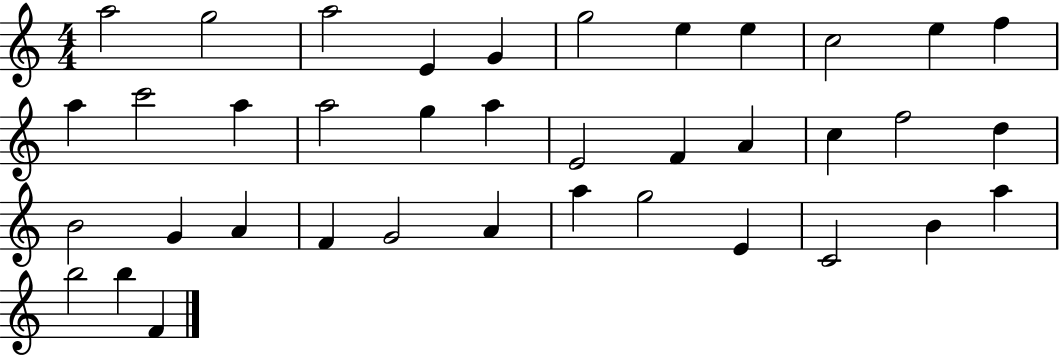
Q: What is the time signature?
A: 4/4